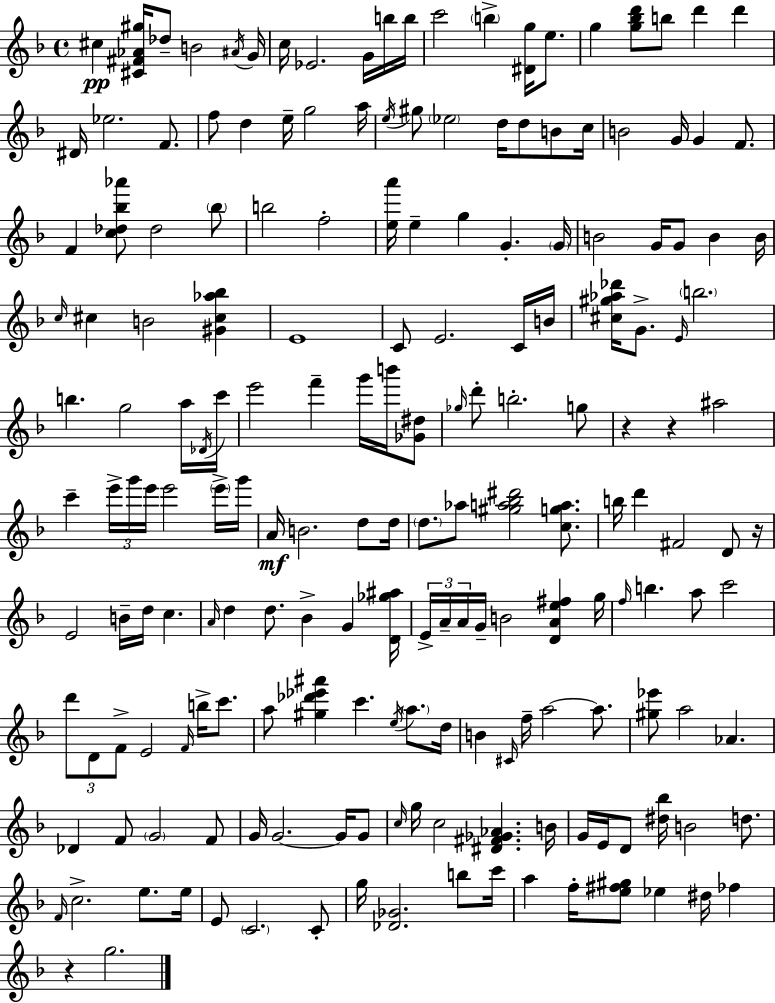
X:1
T:
M:C
L:1/8
K:Dm
!pp!^c2 [^C^F_A^g]/2 !tenuto!_d =B4 {/^A/2} =G/2 | c/2 _E6 G/2 =b/2 =b/2 | c'4 !accent!=b2 [^Dg]/2 e3/2 | g2 [gbd'] =b d'2 d'2 |
^D/2 _e6 F3/2 | f d2 !tenuto!e/2 g4 a/2 | {/e/2} ^g _e4 d/2 d =B c/2 | =B4 G/2 G2 F3/2 |
F2 [c_db_a'] _d4 b | =b4 .f4 | [ea']/2 !tenuto!e2 g2 .G3 G/2 | =B4 G/2 G =B2 =B/2 |
{c/2} ^c2 =B4 [^G^c_a_b]2 | E8 | C E6 C/2 =B/2 | [^c^g_a_d']/2 !accent!=G3/2 {E/2} =b6 |
=b3 g4 a/2 {/_D/2} c'/2 | e'4 !tenuto!f'2 g'/2 =b'/2 [_G^d] | {_g/2} .d' .=b6 =g | z2 z2 ^a4 |
!tenuto!c'2 (3!accent!e'/2 g'/2 e'/2 e'4 !accent!e'/2 g'/2 | !mf!A/2 =B6 d d/2 | d3/2 _a [^g=ab^d']4 [c=g=a]3/2 | =b/2 d'2 ^F4 D z/2 |
E4 !tenuto!=B/2 d/2 c3 | {A/2} d2 d3/2 !accent!B2 G2 [D_g^a]/2 | (3!accent!E/2 !tenuto!A/2 A/2 !tenuto!G/2 =B4 [DAe^f]2 g/2 | {f/2} =b3 a c'4 |
(3d' D !accent!F E4 {F/2} !accent!=b/2 c'3/2 | a [^g_d'_e'^a']2 c'3 {/=e/2} =a3/2 =d/2 | =B2 {^C/2} !tenuto!f/2 a4- a3/2 | [^g_e'] a4 _A3 |
_D2 F G4 F | G/2 G6- G/2 G | {c/2} g/2 c4 [^D^F_G_A]3 =B/2 | G/2 E/2 D [^db]/2 =B4 =d3/2 |
{F/2} !accent!c6 e3/2 e/2 | E C6 .C | g/2 [_D_G]6 =b c'/2 | a2 .f/2 [e^f^g] _e2 ^d/2 _f2 |
z2 g6 |]